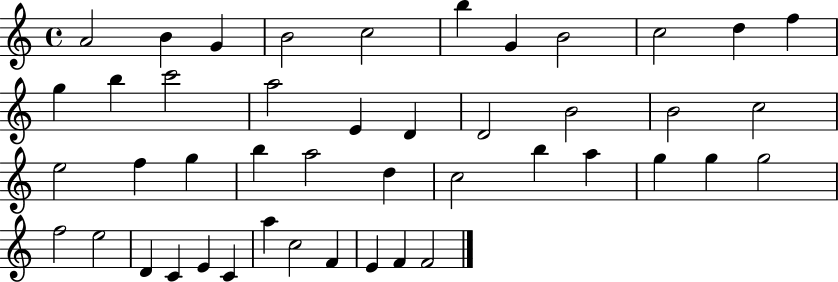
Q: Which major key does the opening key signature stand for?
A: C major